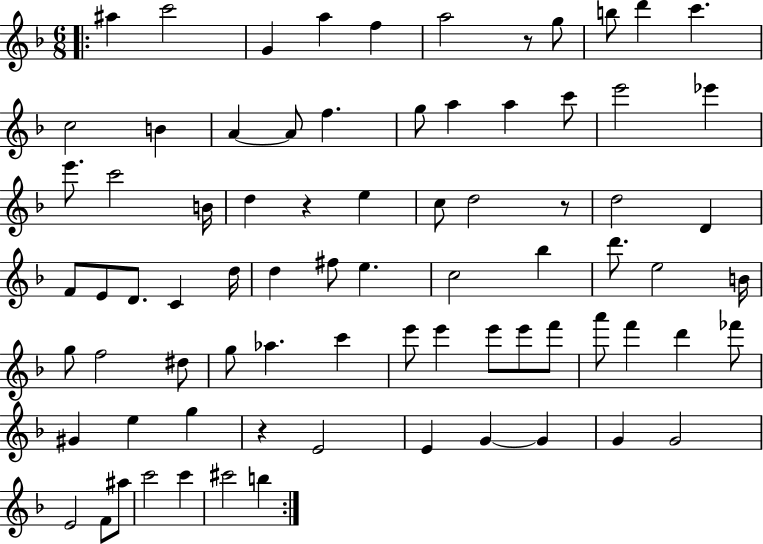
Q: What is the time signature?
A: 6/8